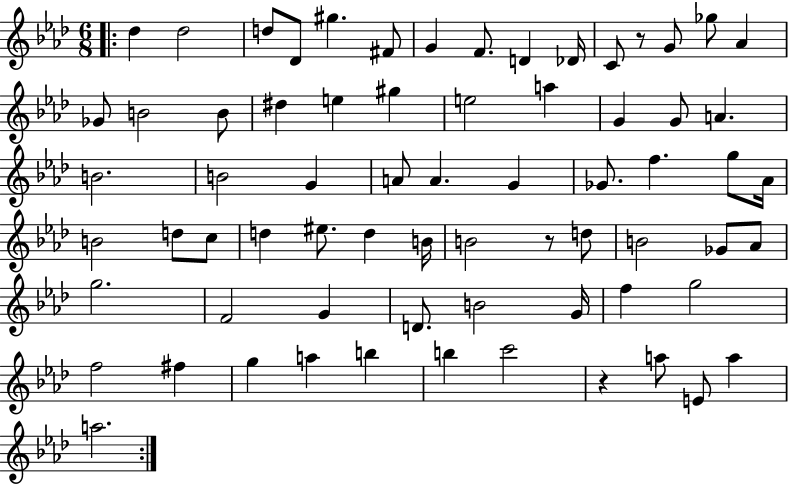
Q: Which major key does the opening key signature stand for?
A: Ab major